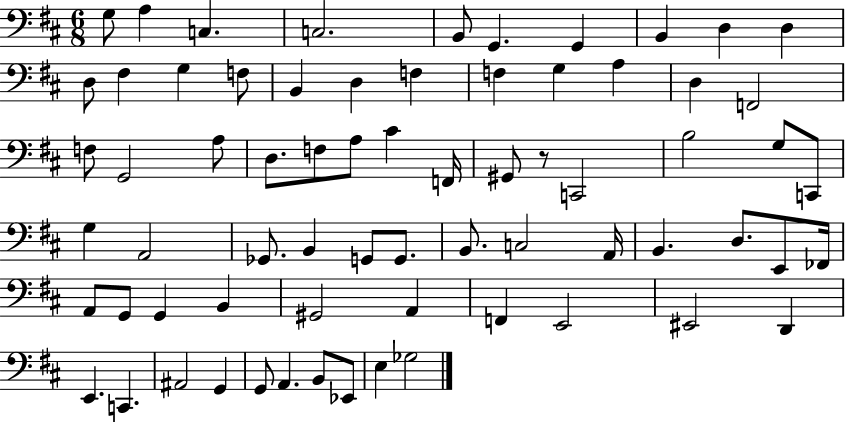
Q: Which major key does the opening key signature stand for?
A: D major